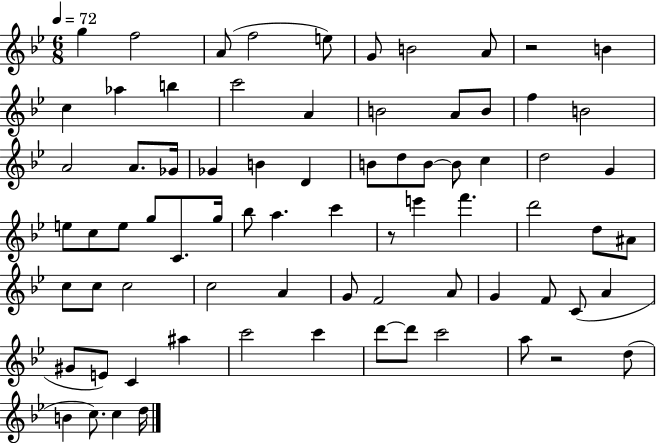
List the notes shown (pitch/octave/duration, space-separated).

G5/q F5/h A4/e F5/h E5/e G4/e B4/h A4/e R/h B4/q C5/q Ab5/q B5/q C6/h A4/q B4/h A4/e B4/e F5/q B4/h A4/h A4/e. Gb4/s Gb4/q B4/q D4/q B4/e D5/e B4/e B4/e C5/q D5/h G4/q E5/e C5/e E5/e G5/e C4/e. G5/s Bb5/e A5/q. C6/q R/e E6/q F6/q. D6/h D5/e A#4/e C5/e C5/e C5/h C5/h A4/q G4/e F4/h A4/e G4/q F4/e C4/e A4/q G#4/e E4/e C4/q A#5/q C6/h C6/q D6/e D6/e C6/h A5/e R/h D5/e B4/q C5/e. C5/q D5/s